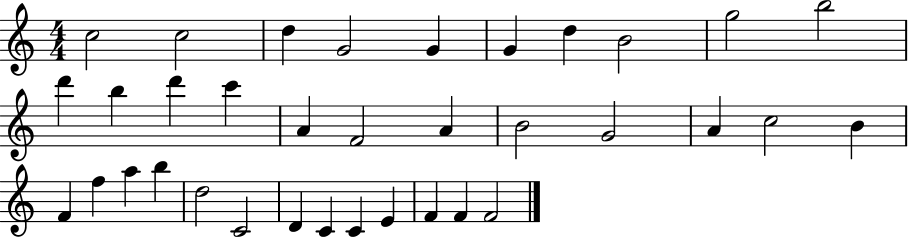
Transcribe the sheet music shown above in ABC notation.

X:1
T:
M:4/4
L:1/8
K:C
c4 c4 | d2 G4 G2 | G2 d2 B4 | g4 b4 |
d'2 b2 d'2 c'2 | A2 F4 A2 | B4 G4 | A2 c4 B2 |
F2 f2 a2 b2 | d4 C4 | D2 C2 C2 E2 | F2 F2 F4 |]